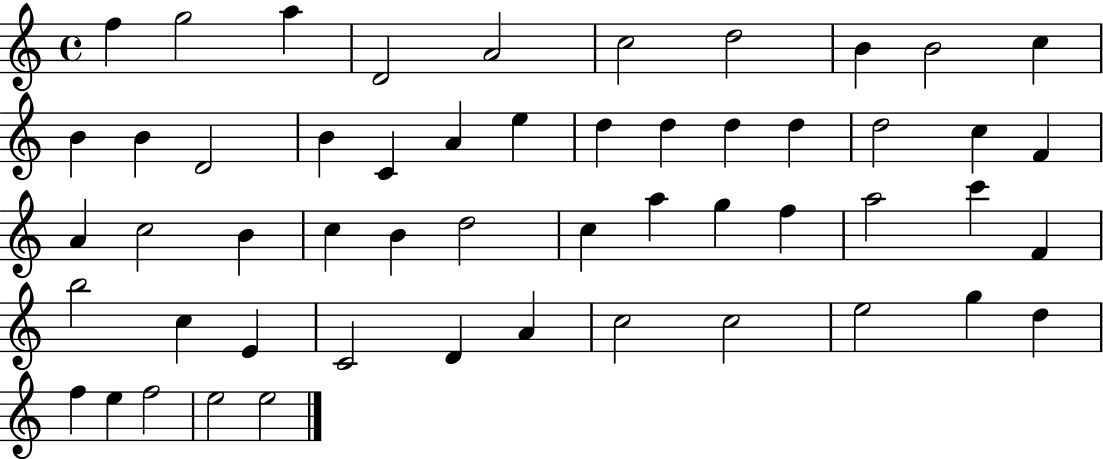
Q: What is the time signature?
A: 4/4